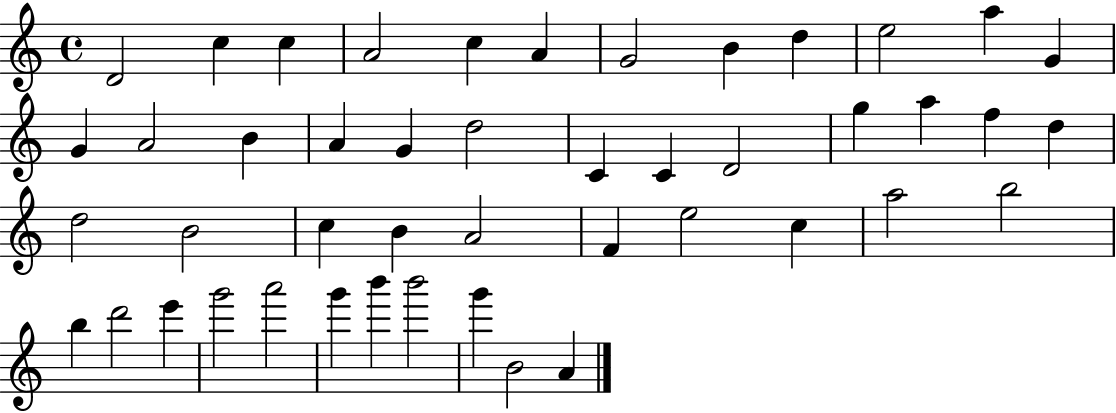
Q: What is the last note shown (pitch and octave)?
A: A4